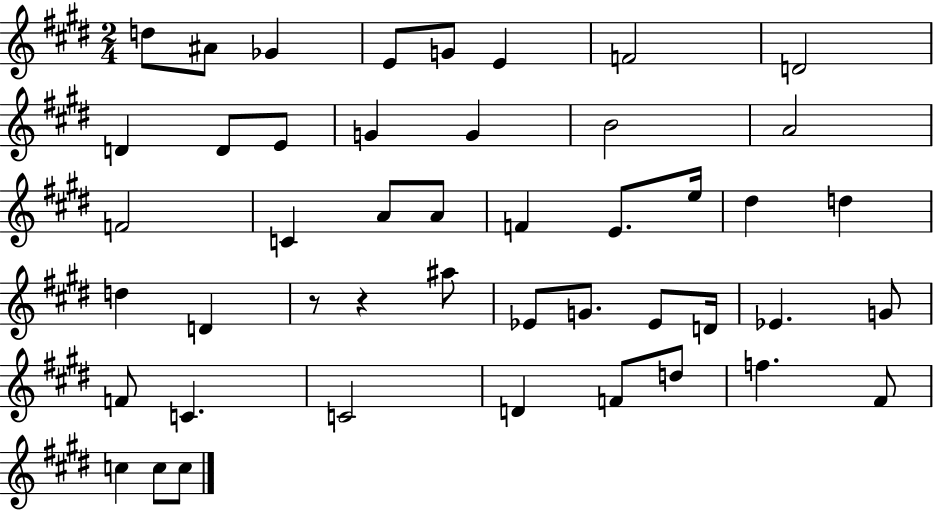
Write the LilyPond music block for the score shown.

{
  \clef treble
  \numericTimeSignature
  \time 2/4
  \key e \major
  d''8 ais'8 ges'4 | e'8 g'8 e'4 | f'2 | d'2 | \break d'4 d'8 e'8 | g'4 g'4 | b'2 | a'2 | \break f'2 | c'4 a'8 a'8 | f'4 e'8. e''16 | dis''4 d''4 | \break d''4 d'4 | r8 r4 ais''8 | ees'8 g'8. ees'8 d'16 | ees'4. g'8 | \break f'8 c'4. | c'2 | d'4 f'8 d''8 | f''4. fis'8 | \break c''4 c''8 c''8 | \bar "|."
}